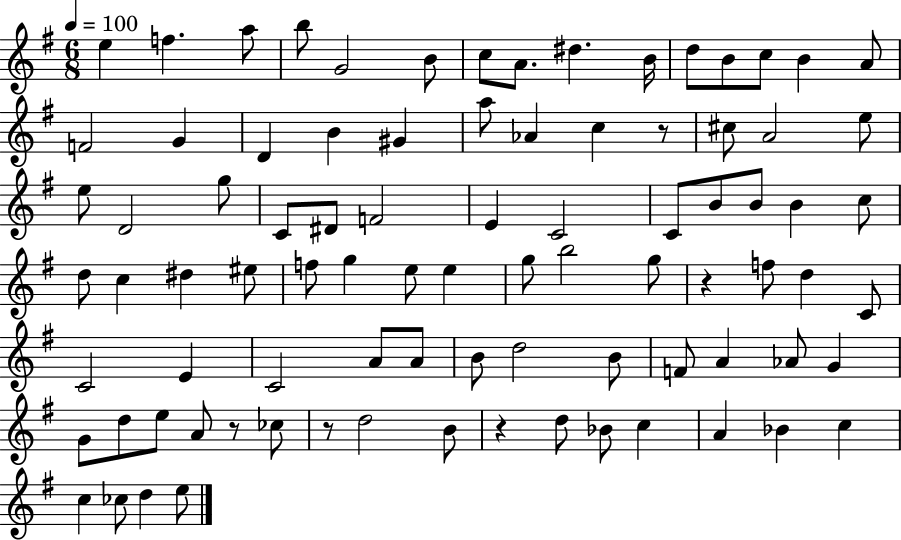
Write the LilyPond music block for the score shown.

{
  \clef treble
  \numericTimeSignature
  \time 6/8
  \key g \major
  \tempo 4 = 100
  e''4 f''4. a''8 | b''8 g'2 b'8 | c''8 a'8. dis''4. b'16 | d''8 b'8 c''8 b'4 a'8 | \break f'2 g'4 | d'4 b'4 gis'4 | a''8 aes'4 c''4 r8 | cis''8 a'2 e''8 | \break e''8 d'2 g''8 | c'8 dis'8 f'2 | e'4 c'2 | c'8 b'8 b'8 b'4 c''8 | \break d''8 c''4 dis''4 eis''8 | f''8 g''4 e''8 e''4 | g''8 b''2 g''8 | r4 f''8 d''4 c'8 | \break c'2 e'4 | c'2 a'8 a'8 | b'8 d''2 b'8 | f'8 a'4 aes'8 g'4 | \break g'8 d''8 e''8 a'8 r8 ces''8 | r8 d''2 b'8 | r4 d''8 bes'8 c''4 | a'4 bes'4 c''4 | \break c''4 ces''8 d''4 e''8 | \bar "|."
}